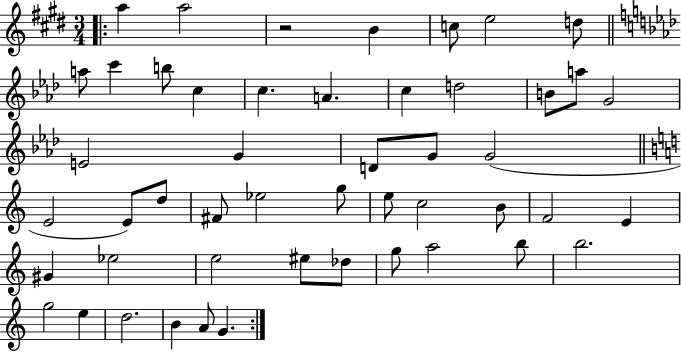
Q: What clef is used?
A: treble